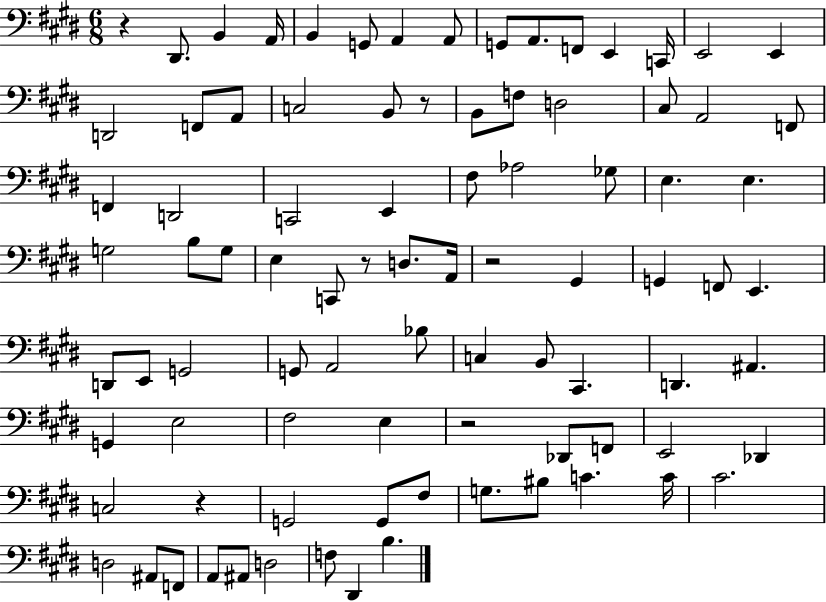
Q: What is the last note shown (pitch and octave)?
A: B3